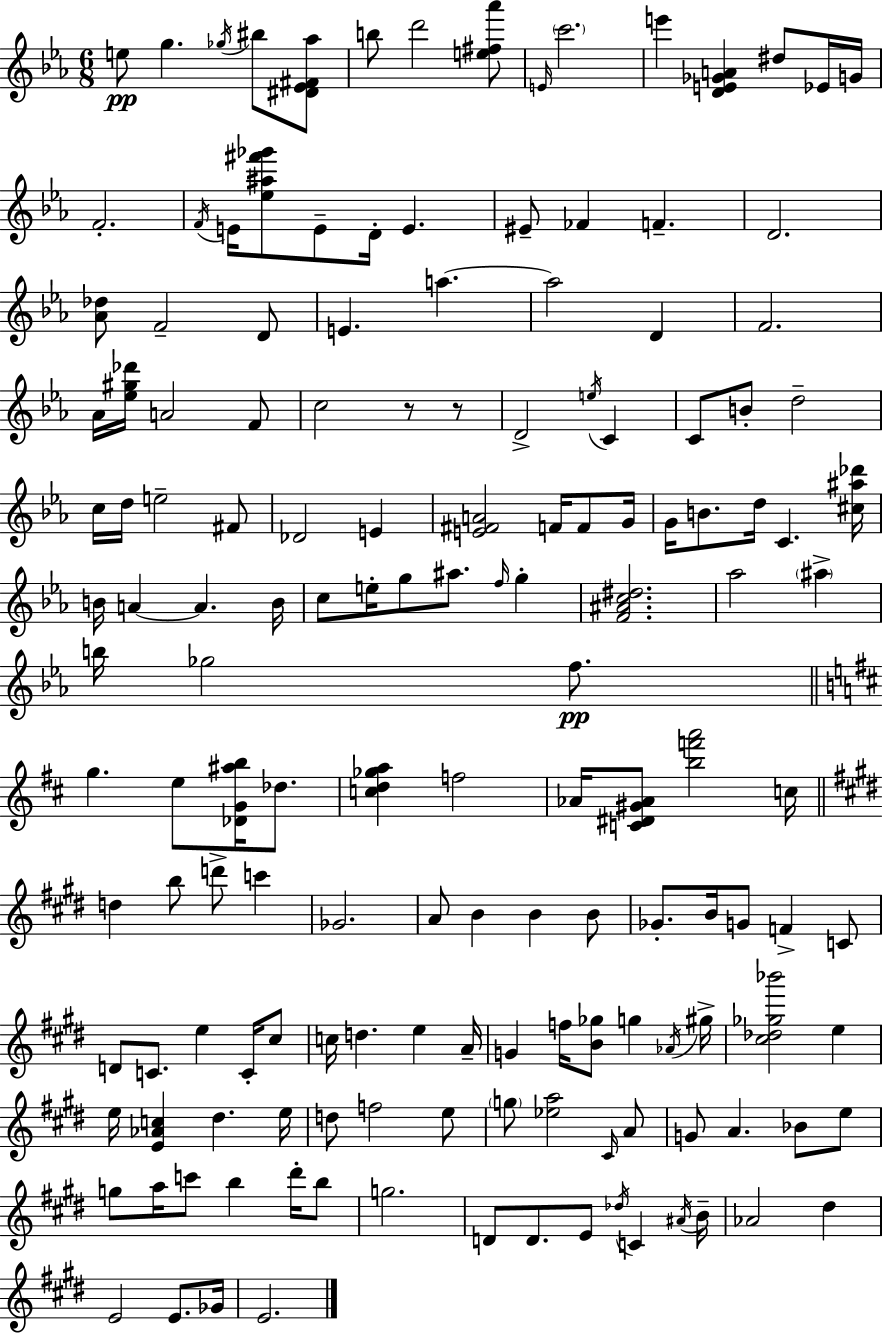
E5/e G5/q. {Gb5/s} B#5/e [D#4,Eb4,F#4,Ab5]/e B5/e D6/h [E5,F#5,Ab6]/e {E4/s} C6/h. E6/q [D4,E4,Gb4,A4]/q D#5/e Eb4/s G4/s F4/h. {F4/s} E4/s [Eb5,A#5,F#6,Gb6]/e E4/e D4/s E4/q. E#4/e Fb4/q F4/q. D4/h. [Ab4,Db5]/e F4/h D4/e E4/q. A5/q. A5/h D4/q F4/h. Ab4/s [Eb5,G#5,Db6]/s A4/h F4/e C5/h R/e R/e D4/h {E5/s} C4/q C4/e B4/e D5/h C5/s D5/s E5/h F#4/e Db4/h E4/q [E4,F#4,A4]/h F4/s F4/e G4/s G4/s B4/e. D5/s C4/q. [C#5,A#5,Db6]/s B4/s A4/q A4/q. B4/s C5/e E5/s G5/e A#5/e. {F5/s} G5/q [F4,A#4,C5,D#5]/h. Ab5/h A#5/q B5/s Gb5/h F5/e. G5/q. E5/e [Db4,G4,A#5,B5]/s Db5/e. [C5,D5,Gb5,A5]/q F5/h Ab4/s [C4,D#4,G#4,Ab4]/e [B5,F6,A6]/h C5/s D5/q B5/e D6/e C6/q Gb4/h. A4/e B4/q B4/q B4/e Gb4/e. B4/s G4/e F4/q C4/e D4/e C4/e. E5/q C4/s C#5/e C5/s D5/q. E5/q A4/s G4/q F5/s [B4,Gb5]/e G5/q {Ab4/s} G#5/s [C#5,Db5,Gb5,Bb6]/h E5/q E5/s [E4,Ab4,C5]/q D#5/q. E5/s D5/e F5/h E5/e G5/e [Eb5,A5]/h {C#4/s} A4/e G4/e A4/q. Bb4/e E5/e G5/e A5/s C6/e B5/q D#6/s B5/e G5/h. D4/e D4/e. E4/e {Db5/s} C4/q {A#4/s} B4/s Ab4/h D#5/q E4/h E4/e. Gb4/s E4/h.